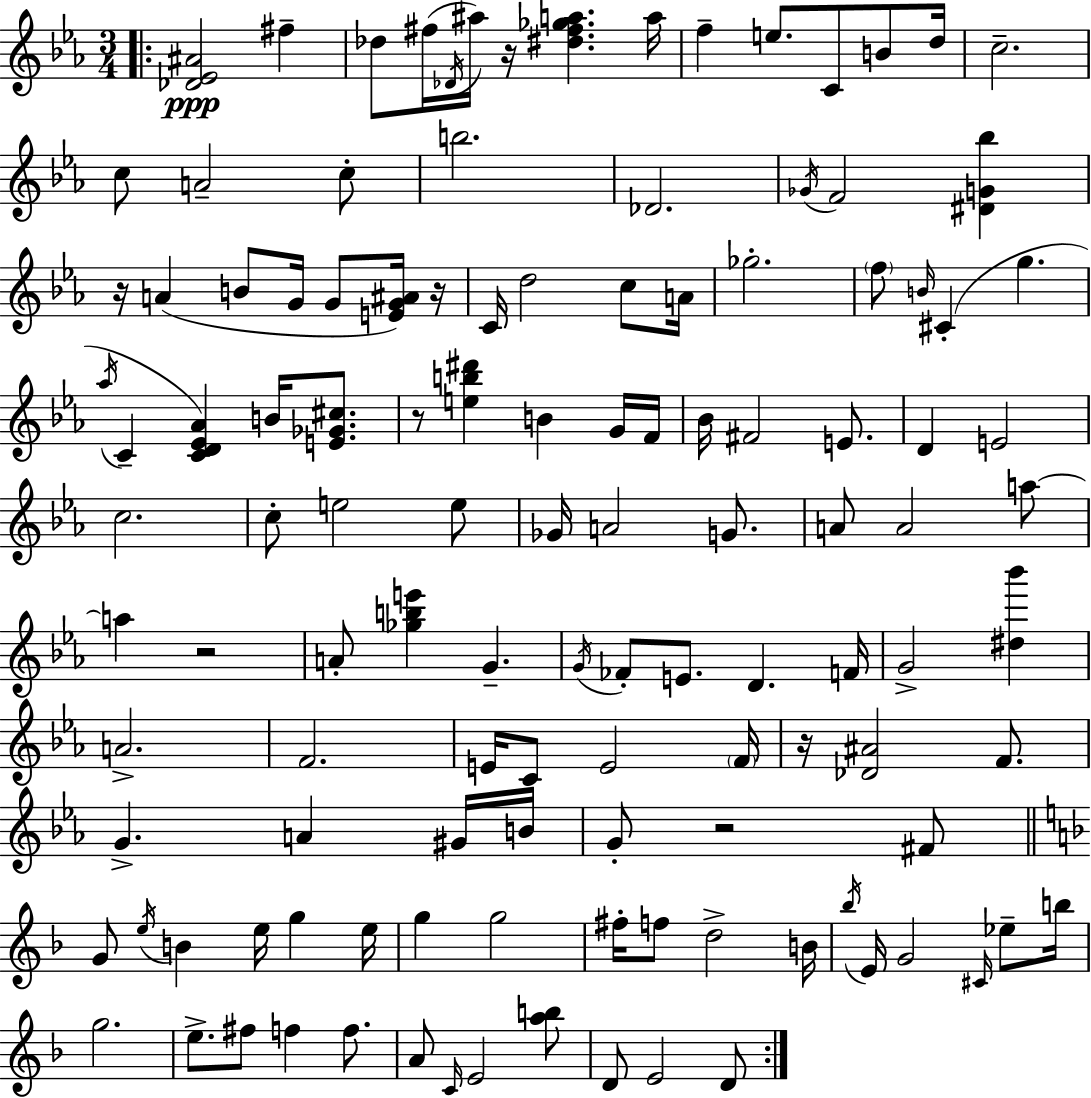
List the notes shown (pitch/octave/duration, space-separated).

[Db4,Eb4,A#4]/h F#5/q Db5/e F#5/s {Db4/s} A#5/s R/s [D#5,F#5,Gb5,A5]/q. A5/s F5/q E5/e. C4/e B4/e D5/s C5/h. C5/e A4/h C5/e B5/h. Db4/h. {Gb4/s} F4/h [D#4,G4,Bb5]/q R/s A4/q B4/e G4/s G4/e [E4,G4,A#4]/s R/s C4/s D5/h C5/e A4/s Gb5/h. F5/e {B4/s} C#4/q G5/q. {Ab5/s} C4/q [C4,D4,Eb4,Ab4]/q B4/s [E4,Gb4,C#5]/e. R/e [E5,B5,D#6]/q B4/q G4/s F4/s Bb4/s F#4/h E4/e. D4/q E4/h C5/h. C5/e E5/h E5/e Gb4/s A4/h G4/e. A4/e A4/h A5/e A5/q R/h A4/e [Gb5,B5,E6]/q G4/q. {G4/s} Fb4/e E4/e. D4/q. F4/s G4/h [D#5,Bb6]/q A4/h. F4/h. E4/s C4/e E4/h F4/s R/s [Db4,A#4]/h F4/e. G4/q. A4/q G#4/s B4/s G4/e R/h F#4/e G4/e {E5/s} B4/q E5/s G5/q E5/s G5/q G5/h F#5/s F5/e D5/h B4/s {Bb5/s} E4/s G4/h {C#4/s} Eb5/e B5/s G5/h. E5/e. F#5/e F5/q F5/e. A4/e {C4/s} E4/h [A5,B5]/e D4/e E4/h D4/e